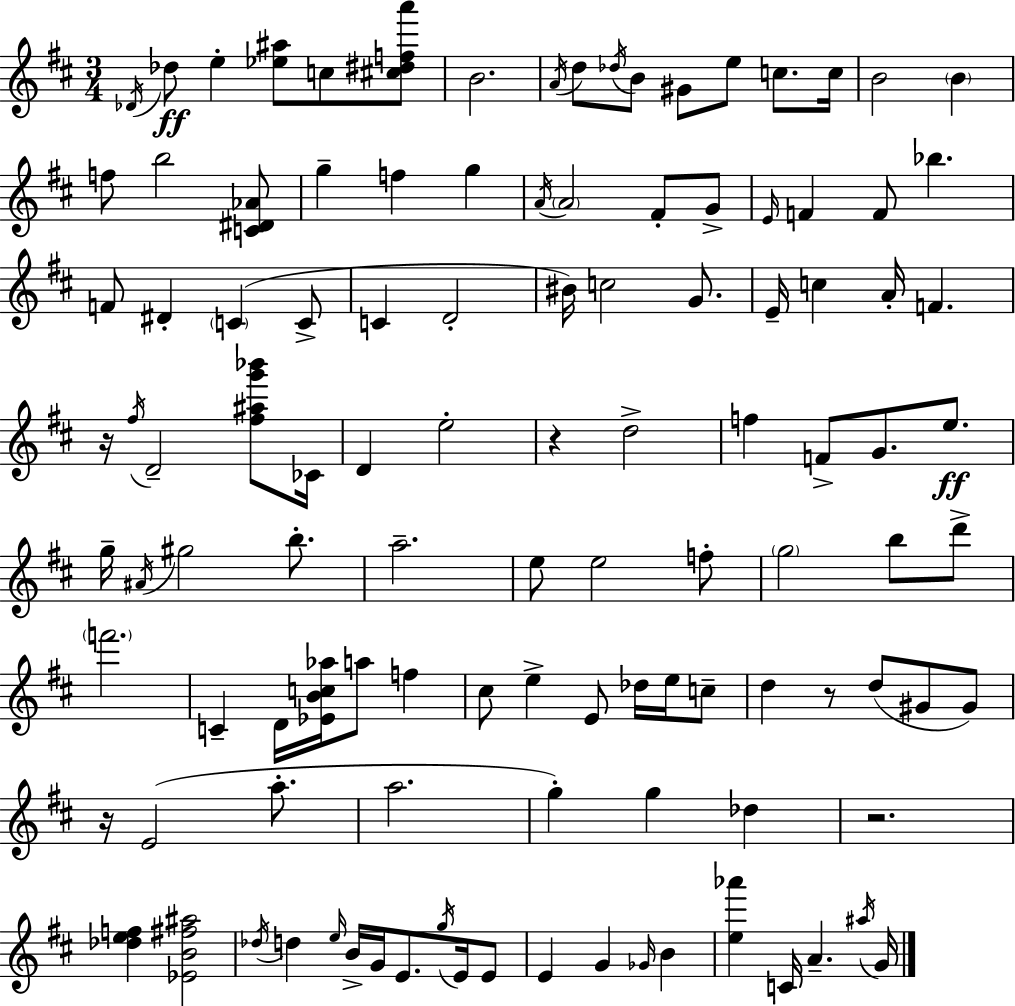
X:1
T:
M:3/4
L:1/8
K:D
{/_D/2} !ff!_d .e2 [_e^a] =c [^c^d=f=a'] | B6 | {/A/2} d {/_d/2} B ^G e =c3/2 =c/2 | B4 B2 |
=f b4 [=C^D_A] | !tenuto!g2 =f2 g2 | {/A/2} A4 .F !accent!G | {E/2} =F2 =F _b3 |
=F .^D2 (=C2 !accent!=C | =C2 .D4 | ^B/2) =c4 G3/2 | !tenuto!E/2 =c2 .A/2 =F3 |
z/2 {/f/2} !tenuto!D4 [f^ag'_b'] _C/2 | D2 .e4 | z2 !accent!d4 | =f2 !accent!=F G3/2 !ff!e3/2 |
!tenuto!g/2 {/^A/2} ^g4 .b3/2 | !tenuto!a6 | e e4 .=f | g4 b !accent!d' |
=f'6 | !tenuto!=C2 D/2 [_EB=c_a]/2 =a =f2 | c !accent!e2 E _d/2 e/2 !tenuto!=c | d2 z (d ^G ^G) |
z/2 (E4 .a3/2 | a6 | .g2) g2 _d2 | z6 |
[_de=f]2 [_EB^f^a]4 | {/_d/2} =d2 {e/2} !accent!B/2 G/2 E3/2 {/g/2} E/2 E | E2 G2 {_G/2} B2 | [e_a']2 =C/2 !tenuto!=A3 {/^a/2} G/2 |]